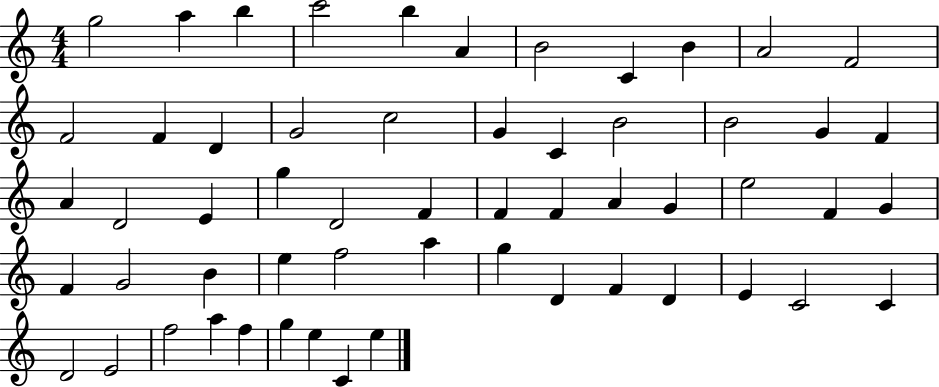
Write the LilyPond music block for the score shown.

{
  \clef treble
  \numericTimeSignature
  \time 4/4
  \key c \major
  g''2 a''4 b''4 | c'''2 b''4 a'4 | b'2 c'4 b'4 | a'2 f'2 | \break f'2 f'4 d'4 | g'2 c''2 | g'4 c'4 b'2 | b'2 g'4 f'4 | \break a'4 d'2 e'4 | g''4 d'2 f'4 | f'4 f'4 a'4 g'4 | e''2 f'4 g'4 | \break f'4 g'2 b'4 | e''4 f''2 a''4 | g''4 d'4 f'4 d'4 | e'4 c'2 c'4 | \break d'2 e'2 | f''2 a''4 f''4 | g''4 e''4 c'4 e''4 | \bar "|."
}